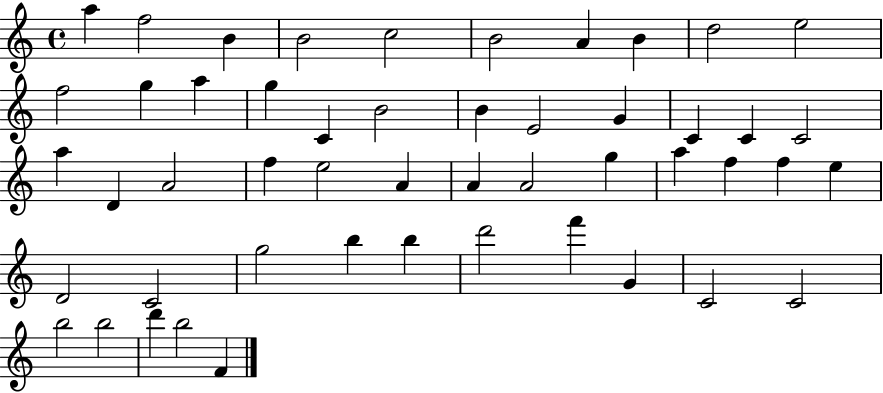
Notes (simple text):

A5/q F5/h B4/q B4/h C5/h B4/h A4/q B4/q D5/h E5/h F5/h G5/q A5/q G5/q C4/q B4/h B4/q E4/h G4/q C4/q C4/q C4/h A5/q D4/q A4/h F5/q E5/h A4/q A4/q A4/h G5/q A5/q F5/q F5/q E5/q D4/h C4/h G5/h B5/q B5/q D6/h F6/q G4/q C4/h C4/h B5/h B5/h D6/q B5/h F4/q